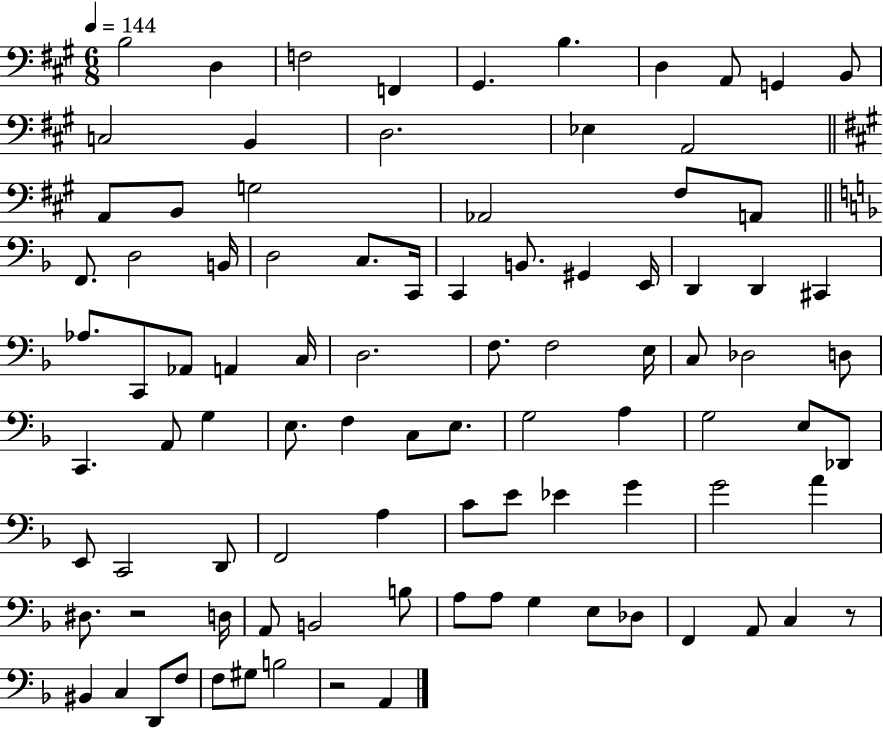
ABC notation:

X:1
T:
M:6/8
L:1/8
Q:1/4=144
K:A clef=bass
B,4 D,2 | =F,4 =F,,2 | G,,3 B,3 | D,2 A,, =G,,2 B,, |
=C,4 B,,2 | D,6 | _E,2 A,,4 ||
K:A clef=bass
A,, B,, =G,4 | _A,,4 F, =A,, ||
K:F clef=bass
F,,3/2 D,4 =B,,/2 | D,4 C,3/2 C,,/2 | C,,2 =B,,3/2 ^G,,2 E,,/2 | D,,2 D,,2 ^C,,2 |
_A,3/2 C,, _A,, =A,,2 C,/2 | D,6 | F,3/2 F,4 E,/2 | C, _D,4 =D, |
C,,3 A,, G,2 | E,3/2 F,2 C, E,3/2 | G,4 A,2 | G,4 E, _D,, |
E,, C,,4 D,, | F,,4 A,2 | C E _E2 G2 | G4 A2 |
^D,3/2 z4 =D,/2 | A,, =B,,4 =B, | A, A, G,2 E, _D, | F,,2 A,, C,2 z |
^B,,2 C,2 D,, F, | F, ^G, =B,4 | z4 A,,2 |]